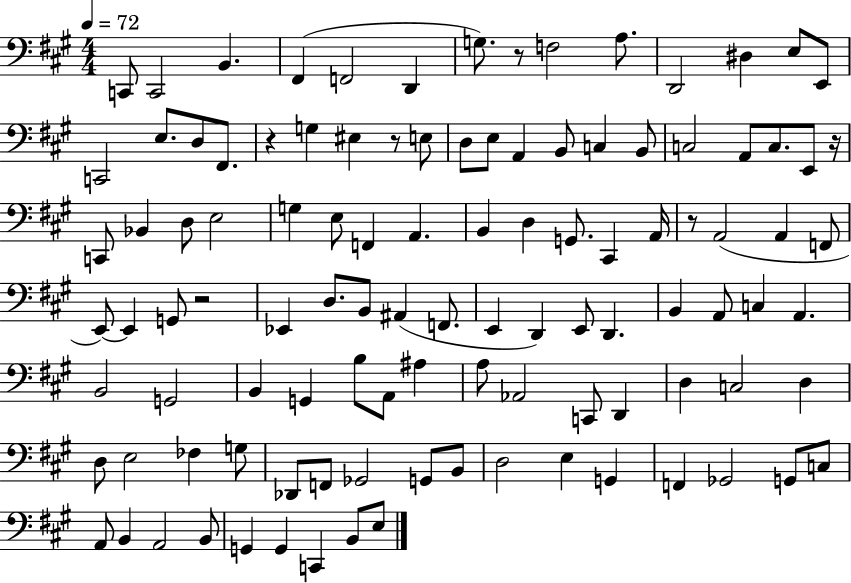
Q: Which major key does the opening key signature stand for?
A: A major